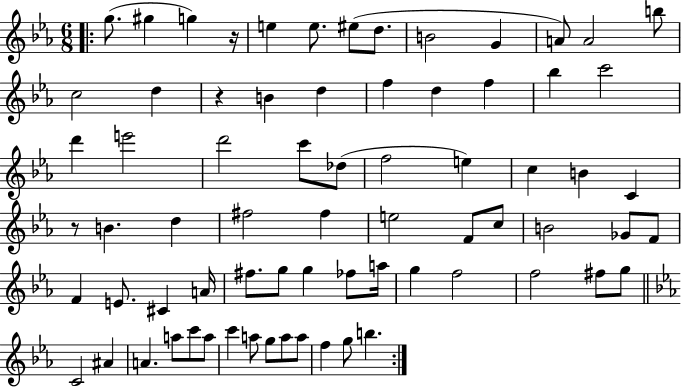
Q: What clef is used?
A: treble